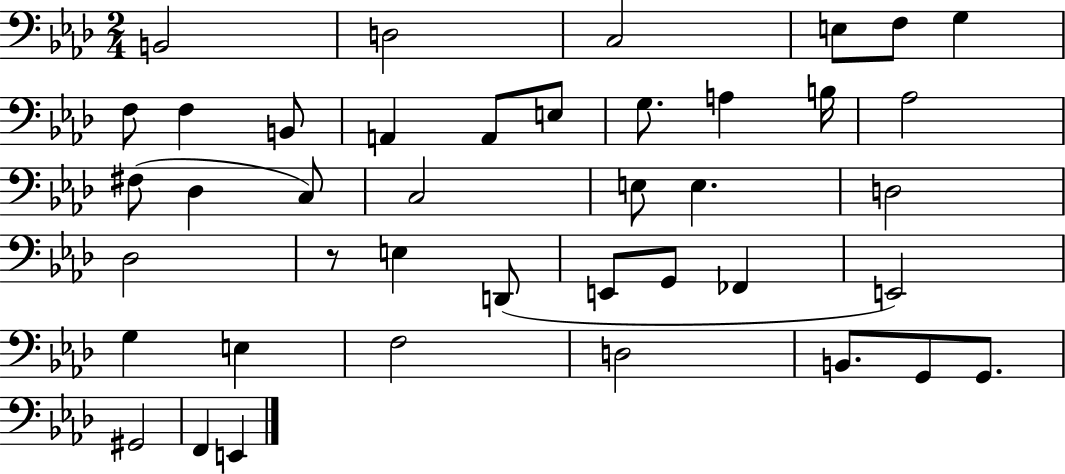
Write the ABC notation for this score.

X:1
T:
M:2/4
L:1/8
K:Ab clef=bass
=B,,4 | =D,4 | C,4 | =E, F, G,2 |
F, F,2 =B,, | =A,,2 =A,, =E, | G,3/2 =A,2 =B,/2 | A,4 |
(^F, D,2 C,) | C,4 | =E, =E,3 | =D,4 |
D,4 | z =E,2 (=D,, | =E,, G,, _F,,2 | =E,,4) |
G,2 =E,2 | F,4 | =D,4 | =B,,3/2 G,, G,,3/2 |
^G,,4 | F,,2 =E,,2 |]